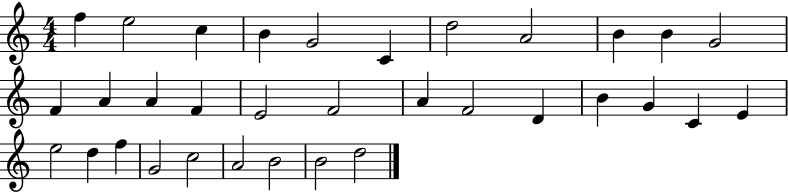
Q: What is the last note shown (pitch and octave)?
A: D5